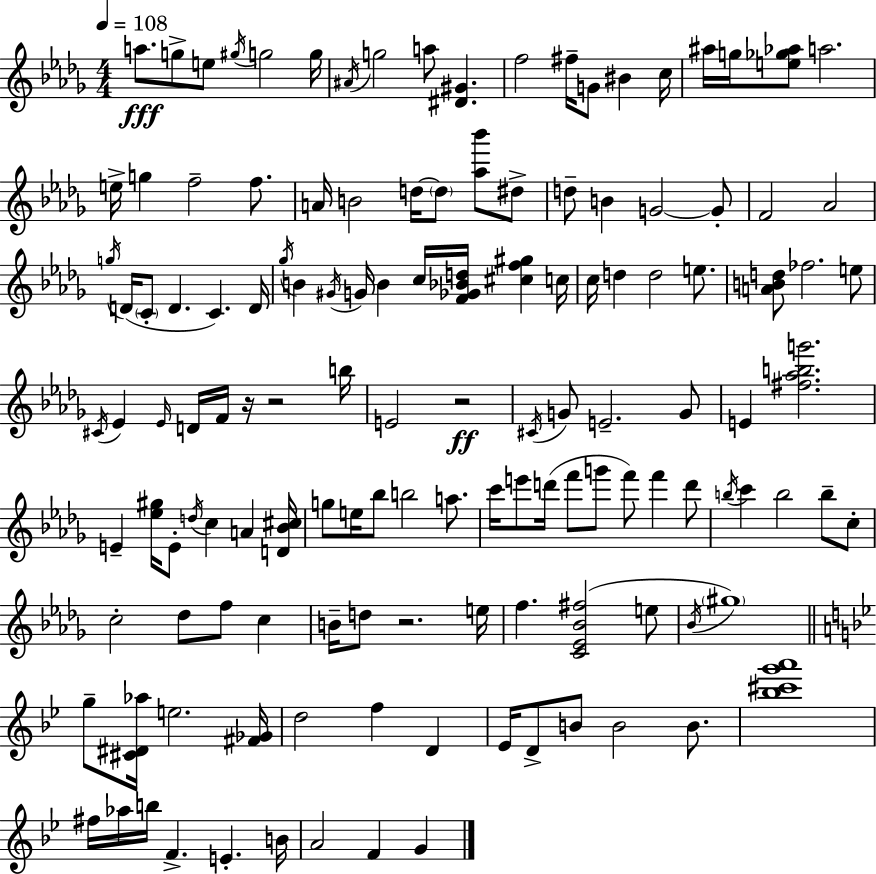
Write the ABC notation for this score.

X:1
T:
M:4/4
L:1/8
Q:1/4=108
K:Bbm
!fff!=a3/2 !accent!=g =e {/^g/2} =g4 =g/2 | {/^A/2} =g4 =a [^D^G]3 | f4 !tenuto!^f/2 =G ^B2 c/2 | ^a/2 =g/2 [=e_g_a] =a6 |
!accent!=e/2 =g2 !tenuto!f4 f3/2 | =A/2 =B4 =d/2- =d [_a_b'] !accent!^d | !tenuto!=d =B2 =G4- .=G | F4 A4 |
{/=g/2} (=D/2 .C =D3 C3) =D/2 | {/g/2} =B2 {/^G/2} =G/2 =B2 c/2 [F_G_B=d]/2 [^cf^g]2 =c/2 | c/2 =d2 =d4 =e3/2 | [=A=B=d] _f6 =e |
{/^C/2} E2 {E/2} =D/2 F/2 z/2 z4 =b/2 | =E4 !ff!z4 | {/^C/2} =G !tenuto!=E6 =G | =E2 [^fa=b=g']6 |
!tenuto!=E2 [_e^g]/2 .=E {/=d/2} c2 =A2 [=DB^c]/2 | =g =e/2 b =b4 =a3/2 | c'/2 =e' (=d'/2 f' =g' f') f'2 =d' | {/=b/2} c'2 =b4 !tenuto!=b .c |
.c4 d f c2 | !tenuto!=B/2 =d z6 =e/2 | f3 ([CEB^f]4 =e | {/B/2} ^g8) ||
K:Bb
!tenuto!g [^C^D_a]/2 =e6 [^F_G]/2 | d4 f2 D2 | E/2 !accent!D =B =B4 =B3/2 | [b^c'g'a']8 |
^f/2 _a/2 =b/2 !accent!=F3 .=E3 =B/2 | A4 F2 G2 |]